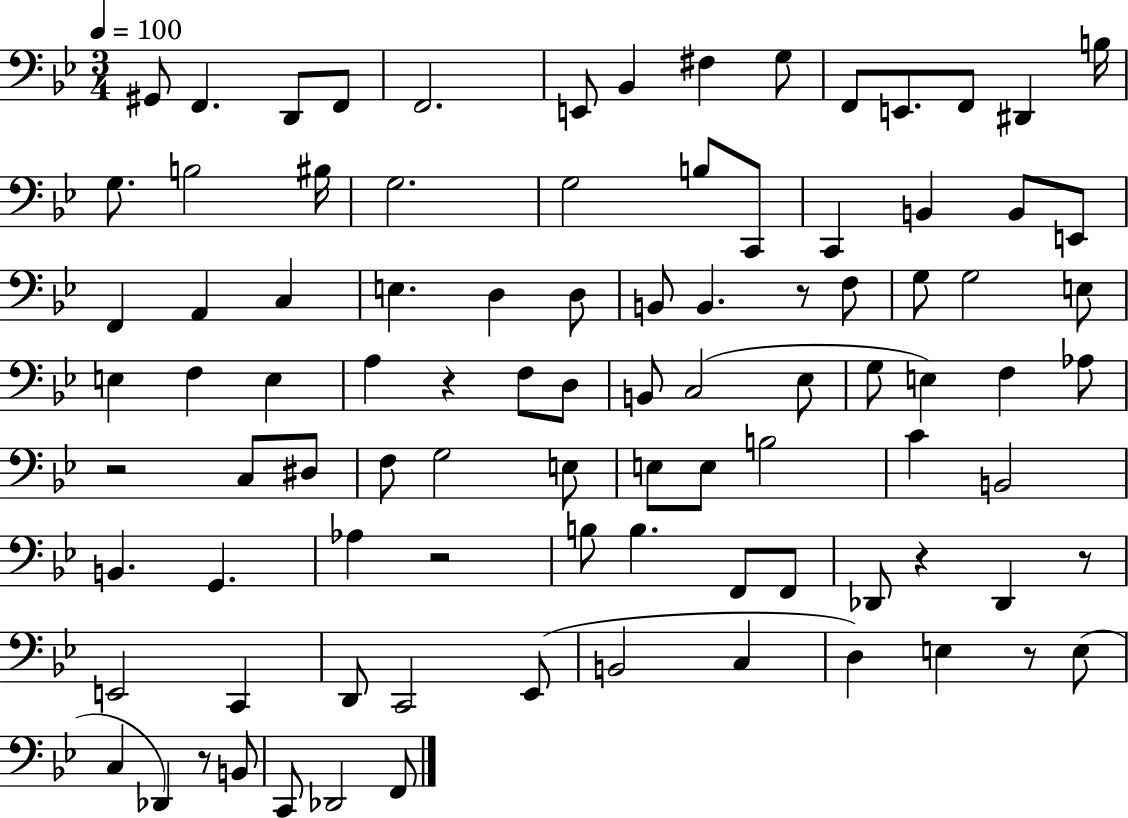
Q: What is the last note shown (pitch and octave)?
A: F2